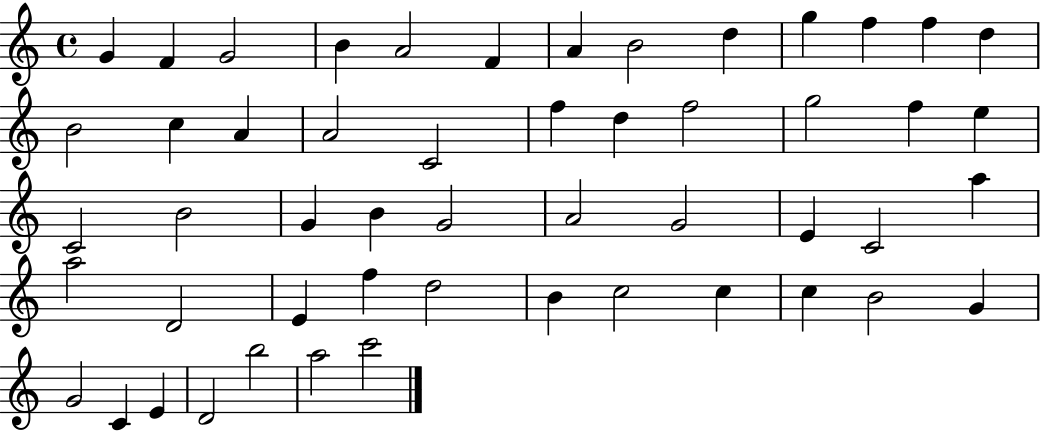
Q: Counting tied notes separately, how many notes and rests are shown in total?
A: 52